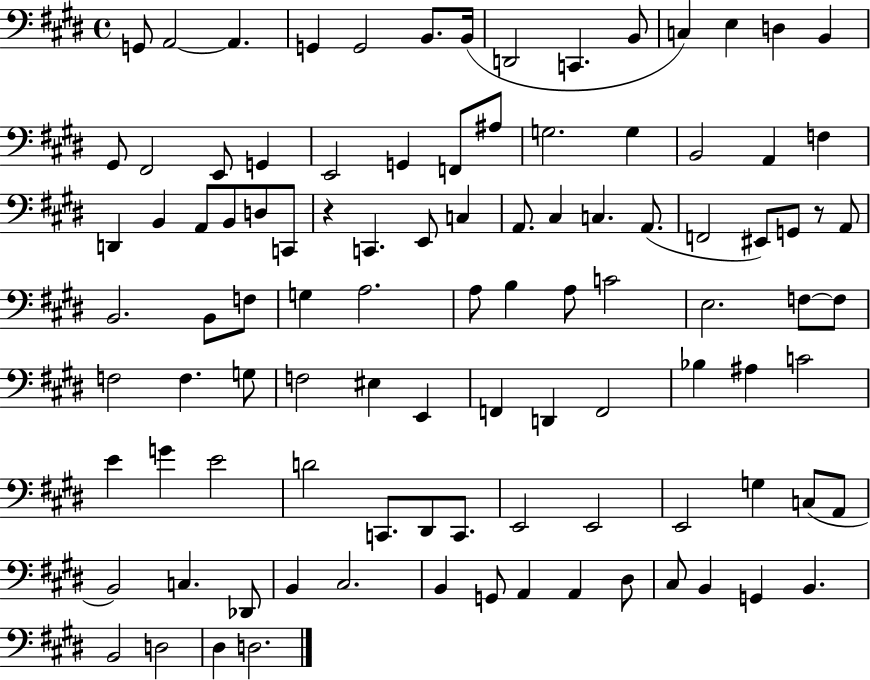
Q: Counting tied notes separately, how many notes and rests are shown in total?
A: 101